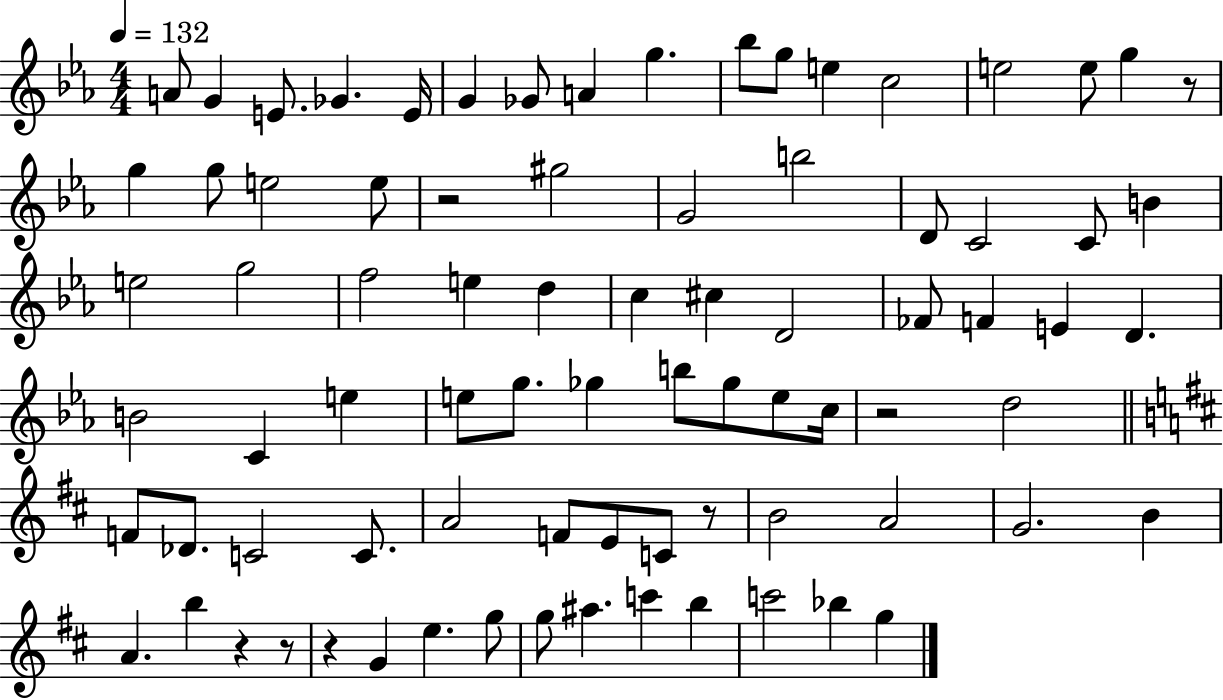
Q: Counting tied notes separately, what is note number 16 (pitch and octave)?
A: G5